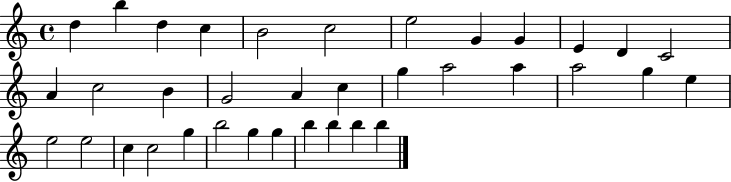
D5/q B5/q D5/q C5/q B4/h C5/h E5/h G4/q G4/q E4/q D4/q C4/h A4/q C5/h B4/q G4/h A4/q C5/q G5/q A5/h A5/q A5/h G5/q E5/q E5/h E5/h C5/q C5/h G5/q B5/h G5/q G5/q B5/q B5/q B5/q B5/q